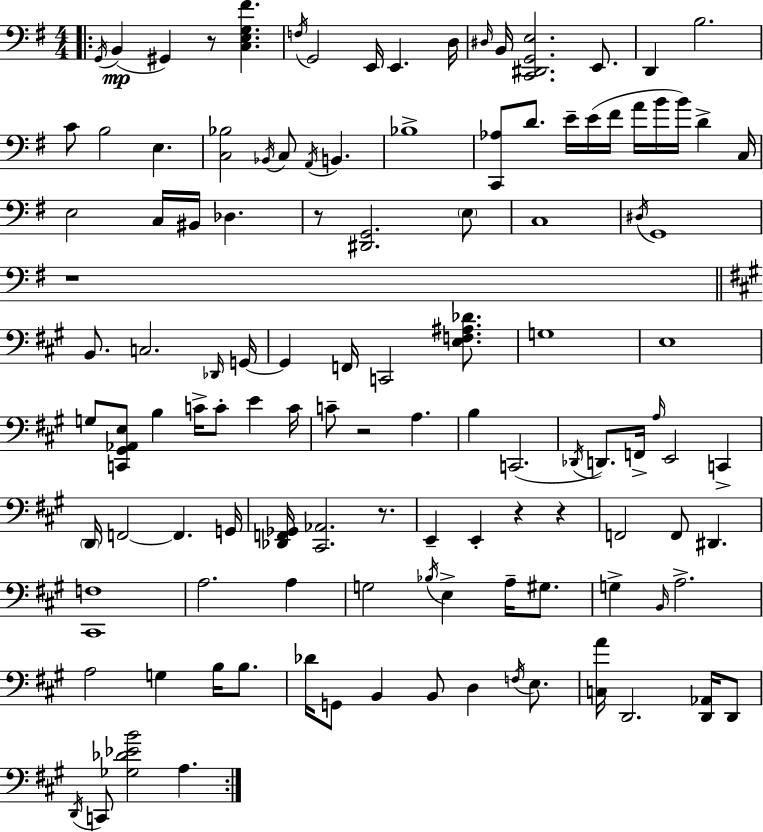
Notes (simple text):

{G2/s} B2/q G#2/q R/e [C3,E3,G3,F#4]/q. {F3/s} G2/h E2/s E2/q. D3/s {D#3/s} B2/s [C2,D#2,G2,E3]/h. E2/e. D2/q B3/h. C4/e B3/h E3/q. [C3,Bb3]/h {Bb2/s} C3/e {A2/s} B2/q. Bb3/w [C2,Ab3]/e D4/e. E4/s E4/s F#4/s A4/s B4/s B4/s D4/q C3/s E3/h C3/s B#2/s Db3/q. R/e [D#2,G2]/h. E3/e C3/w {D#3/s} G2/w R/w B2/e. C3/h. {Db2/s} G2/s G2/q F2/s C2/h [E3,F3,A#3,Db4]/e. G3/w E3/w G3/e [C2,G#2,Ab2,E3]/e B3/q C4/s C4/e E4/q C4/s C4/e R/h A3/q. B3/q C2/h. {Db2/s} D2/e. F2/s {A3/s} E2/h C2/q D2/s F2/h F2/q. G2/s [Db2,F2,Gb2]/s [C#2,Ab2]/h. R/e. E2/q E2/q R/q R/q F2/h F2/e D#2/q. [C#2,F3]/w A3/h. A3/q G3/h {Bb3/s} E3/q A3/s G#3/e. G3/q {B2/s} A3/h. A3/h G3/q B3/s B3/e. Db4/s G2/e B2/q B2/e D3/q {F3/s} E3/e. [C3,A4]/s D2/h. [D2,Ab2]/s D2/e {D2/s} C2/e [Gb3,Db4,Eb4,B4]/h A3/q.